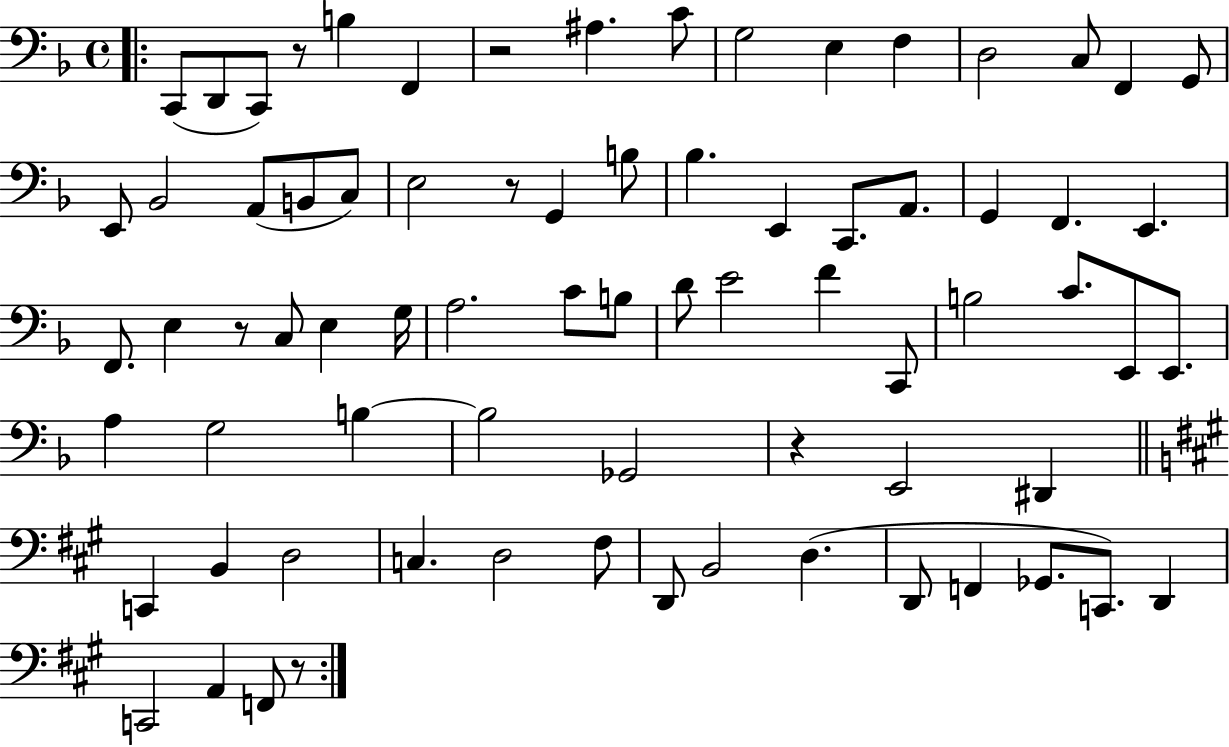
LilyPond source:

{
  \clef bass
  \time 4/4
  \defaultTimeSignature
  \key f \major
  \repeat volta 2 { \bar ".|:" c,8( d,8 c,8) r8 b4 f,4 | r2 ais4. c'8 | g2 e4 f4 | d2 c8 f,4 g,8 | \break e,8 bes,2 a,8( b,8 c8) | e2 r8 g,4 b8 | bes4. e,4 c,8. a,8. | g,4 f,4. e,4. | \break f,8. e4 r8 c8 e4 g16 | a2. c'8 b8 | d'8 e'2 f'4 c,8 | b2 c'8. e,8 e,8. | \break a4 g2 b4~ | b2 ges,2 | r4 e,2 dis,4 | \bar "||" \break \key a \major c,4 b,4 d2 | c4. d2 fis8 | d,8 b,2 d4.( | d,8 f,4 ges,8. c,8.) d,4 | \break c,2 a,4 f,8 r8 | }
}